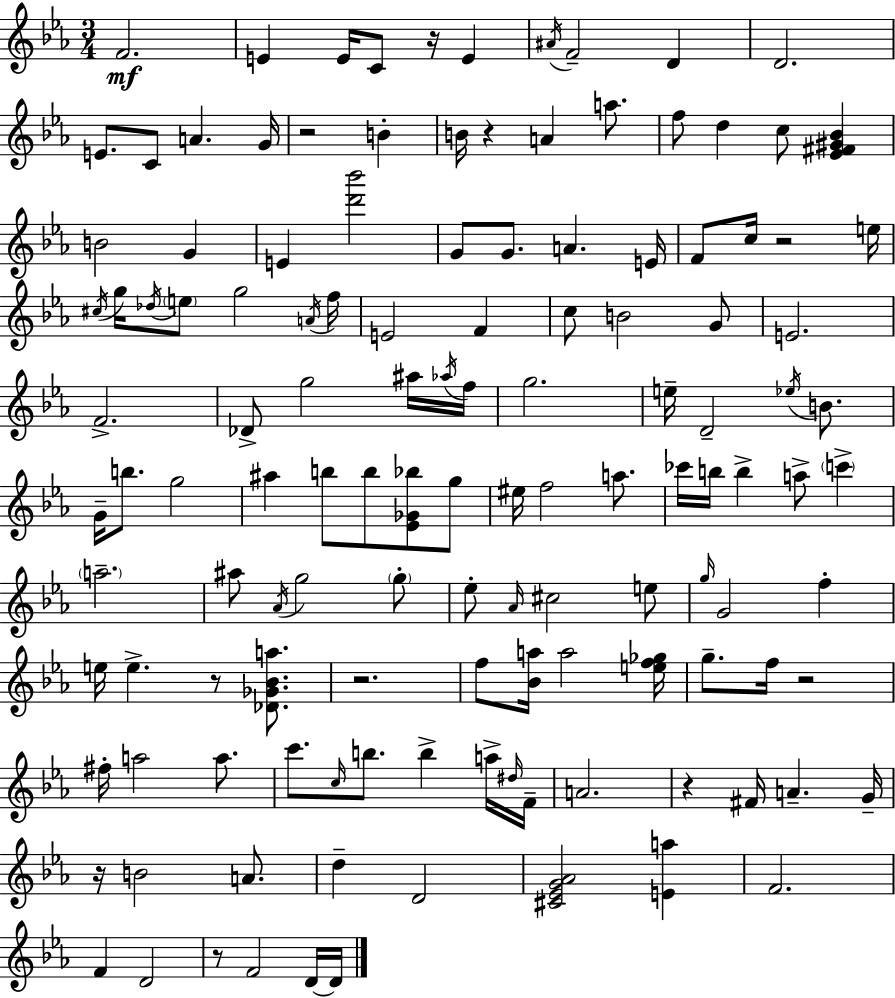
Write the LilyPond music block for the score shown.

{
  \clef treble
  \numericTimeSignature
  \time 3/4
  \key ees \major
  f'2.\mf | e'4 e'16 c'8 r16 e'4 | \acciaccatura { ais'16 } f'2-- d'4 | d'2. | \break e'8. c'8 a'4. g'16 | r2 b'4-. | b'16 r4 a'4 a''8. | f''8 d''4 c''8 <ees' fis' gis' bes'>4 | \break b'2 g'4 | e'4 <d''' bes'''>2 | g'8 g'8. a'4. e'16 | f'8 c''16 r2 e''16 | \break \acciaccatura { cis''16 } g''16 \acciaccatura { des''16 } \parenthesize e''8 g''2 \acciaccatura { a'16 } f''16 | e'2 f'4 | c''8 b'2 g'8 | e'2. | \break f'2.-> | des'8-> g''2 ais''16 \acciaccatura { aes''16 } f''16 | g''2. | e''16-- d'2-- \acciaccatura { ees''16 } b'8. | \break g'16-- b''8. g''2 | ais''4 b''8 b''8 <ees' ges' bes''>8 g''8 | eis''16 f''2 a''8. | ces'''16 b''16 b''4-> a''8-> \parenthesize c'''4-> | \break \parenthesize a''2.-- | ais''8 \acciaccatura { aes'16 } g''2 \parenthesize g''8-. | ees''8-. \grace { aes'16 } cis''2 e''8 | \grace { g''16 } g'2 f''4-. | \break e''16 e''4.-> r8 <des' ges' bes' a''>8. | r2. | f''8 <bes' a''>16 a''2 <e'' f'' ges''>16 | g''8.-- f''16 r2 | \break fis''16-. a''2 a''8. | c'''8. \grace { c''16 } b''8. b''4-> a''16-> \grace { dis''16 } f'16-- | a'2. | r4 fis'16 a'4.-- g'16-- | \break r16 b'2 a'8. | d''4-- d'2 | <cis' ees' g' aes'>2 <e' a''>4 | f'2. | \break f'4 d'2 | r8 f'2 d'16~ d'16 | \bar "|."
}